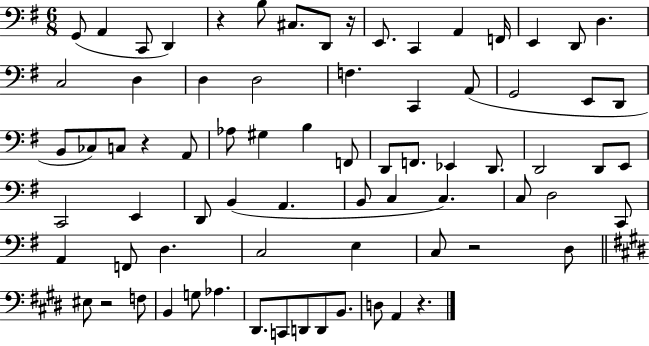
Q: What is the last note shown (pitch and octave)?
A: A2